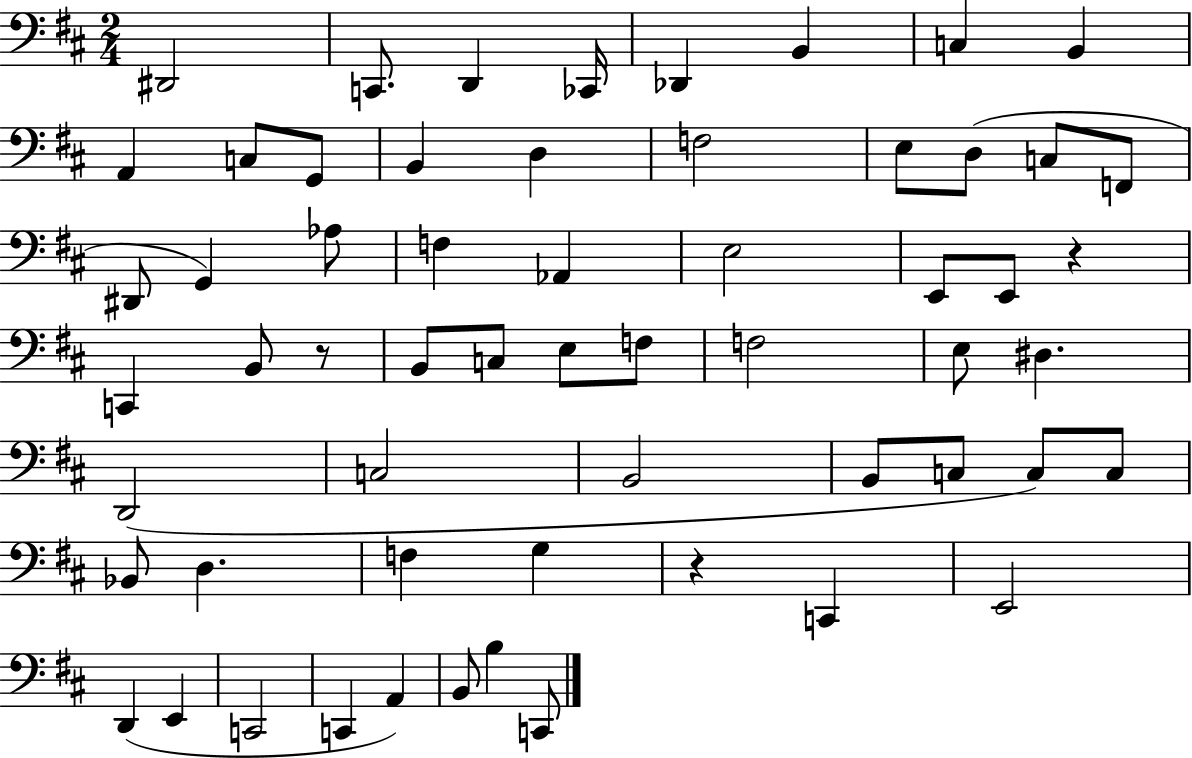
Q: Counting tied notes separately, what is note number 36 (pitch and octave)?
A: D2